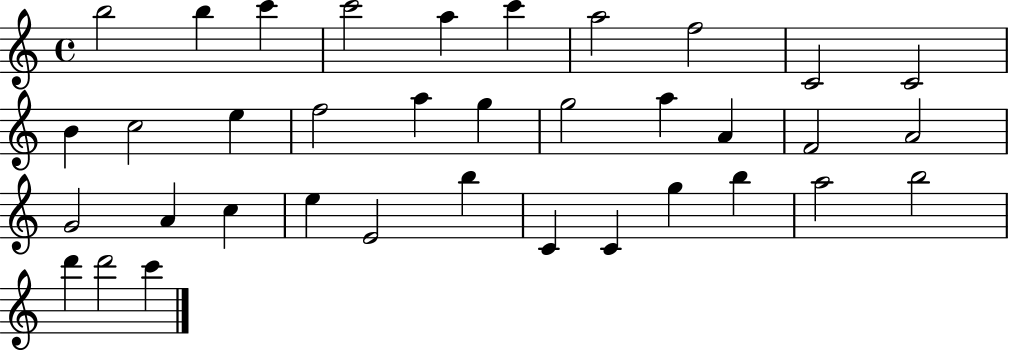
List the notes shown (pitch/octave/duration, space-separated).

B5/h B5/q C6/q C6/h A5/q C6/q A5/h F5/h C4/h C4/h B4/q C5/h E5/q F5/h A5/q G5/q G5/h A5/q A4/q F4/h A4/h G4/h A4/q C5/q E5/q E4/h B5/q C4/q C4/q G5/q B5/q A5/h B5/h D6/q D6/h C6/q